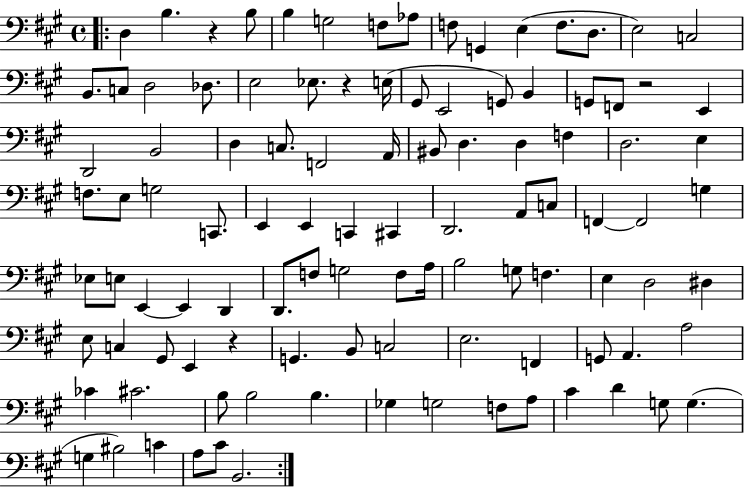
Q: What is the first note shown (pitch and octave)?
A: D3